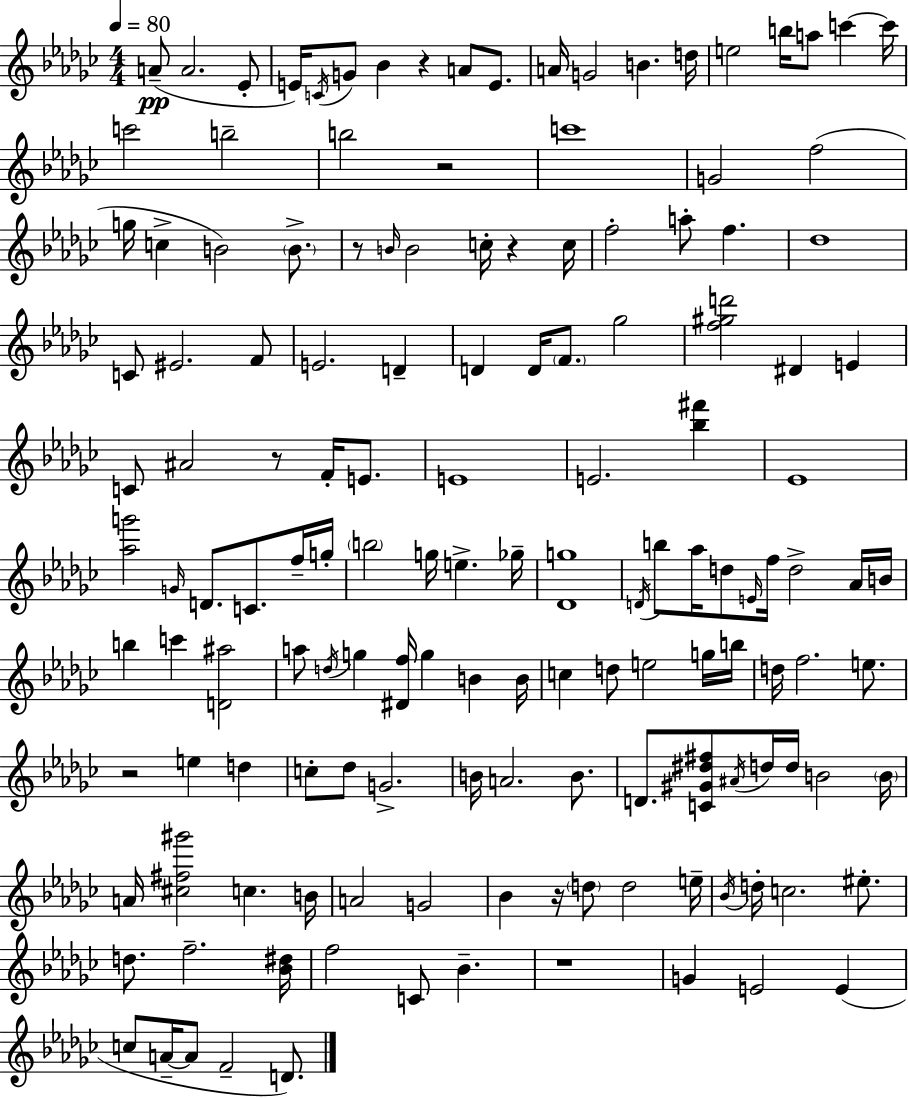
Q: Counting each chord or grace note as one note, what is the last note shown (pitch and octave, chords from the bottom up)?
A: D4